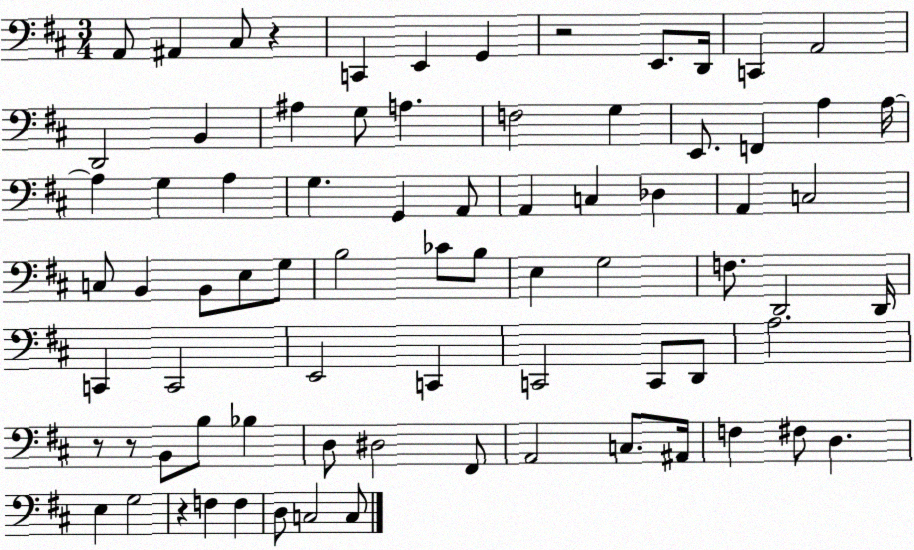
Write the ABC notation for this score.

X:1
T:
M:3/4
L:1/8
K:D clef=bass
A,, ^A,,2 C, z2 | =C,,2 E,,2 G,,2 | z4 E,,3/2 D,,/2 | =C,,2 A,,4 |
D,,4 B,,2 | ^A,2 G, =A,3 | =F,4 G,2 | E,,3/2 =F,,2 A,2 A,/2- |
A,2 G,2 A,2 | G,3 G,,2 A,, | A,,2 =C,2 _D,2 | A,,2 =C,4 |
=C, B,,2 B,, E, G, | B,4 _C B, | E,2 G,4 | =F,3/2 D,,4 D,,/2 |
=C,,2 =C,,4 | E,,4 =C,,2 | =C,,4 =C,, D,, | A,6 |
z z B,, B, _B,2 | D, ^D,4 F,, | A,,4 =C,3/2 ^A,,/2 | =F,2 ^F, D,3 |
E,2 G,4 | z2 =F,2 =F,2 | D, =C,4 =C, |]